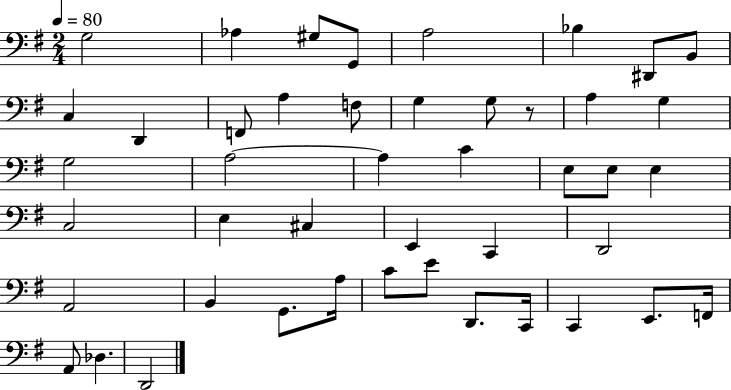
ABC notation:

X:1
T:
M:2/4
L:1/8
Q:1/4=80
K:G clef=bass
G,4 | _A,2 ^G, =G,, | A,4 | _B,2 ^D,, =B,, |
C,2 D,,2 | =F,, A,2 =F, | G,2 G, z | A,2 G,2 |
G,4 | A,4- | A,2 C2 | E, E, E,2 |
C,4 | E,2 ^C,2 | E,,2 C,,2 | D,,4 |
A,,4 | B,,2 G,,3/2 A,/2 | C E D,,3/2 C,,/2 | C,,2 E,,3/2 =F,,/2 |
A,, _D,3 | D,,4 |]